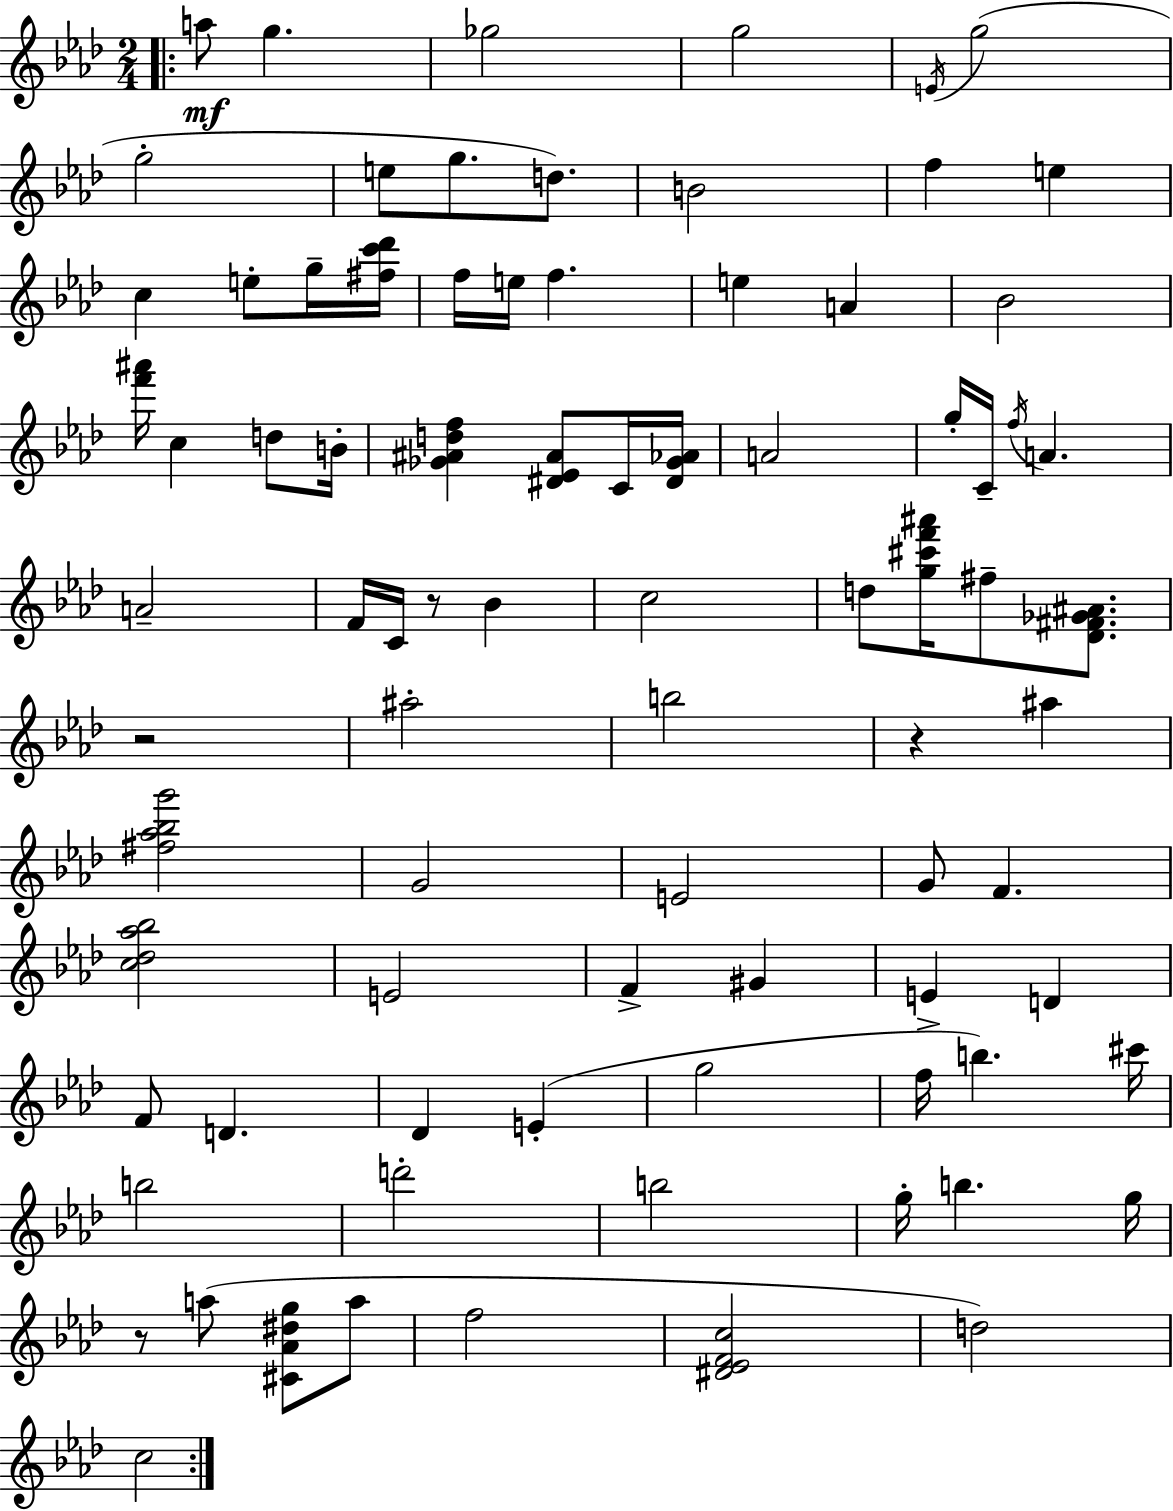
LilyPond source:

{
  \clef treble
  \numericTimeSignature
  \time 2/4
  \key f \minor
  \repeat volta 2 { \bar ".|:" a''8\mf g''4. | ges''2 | g''2 | \acciaccatura { e'16 }( g''2 | \break g''2-. | e''8 g''8. d''8.) | b'2 | f''4 e''4 | \break c''4 e''8-. g''16-- <fis'' c''' des'''>16 | f''16 e''16 f''4. | e''4 a'4 | bes'2 | \break <f''' ais'''>16 c''4 d''8 b'16-. | <ges' ais' d'' f''>4 <dis' ees' ais'>8 c'16 <dis' ges' aes'>16 | a'2 | g''16-. c'16-- \acciaccatura { f''16 } a'4. | \break a'2-- | f'16 c'16 r8 bes'4 | c''2 | d''8 <g'' cis''' f''' ais'''>16 fis''8-- <des' fis' ges' ais'>8. | \break r2 | ais''2-. | b''2 | r4 ais''4 | \break <fis'' aes'' bes'' g'''>2 | g'2 | e'2 | g'8 f'4. | \break <c'' des'' aes'' bes''>2 | e'2 | f'4-> gis'4 | e'4-> d'4 | \break f'8 d'4. | des'4 e'4-.( | g''2 | f''16 b''4.) cis'''16 | \break b''2 | d'''2-. | b''2 | g''16-. b''4. g''16 | \break r8 a''8( <cis' aes' dis'' g''>8 a''8 | f''2 | <dis' ees' f' c''>2 | d''2) | \break c''2 | }
}